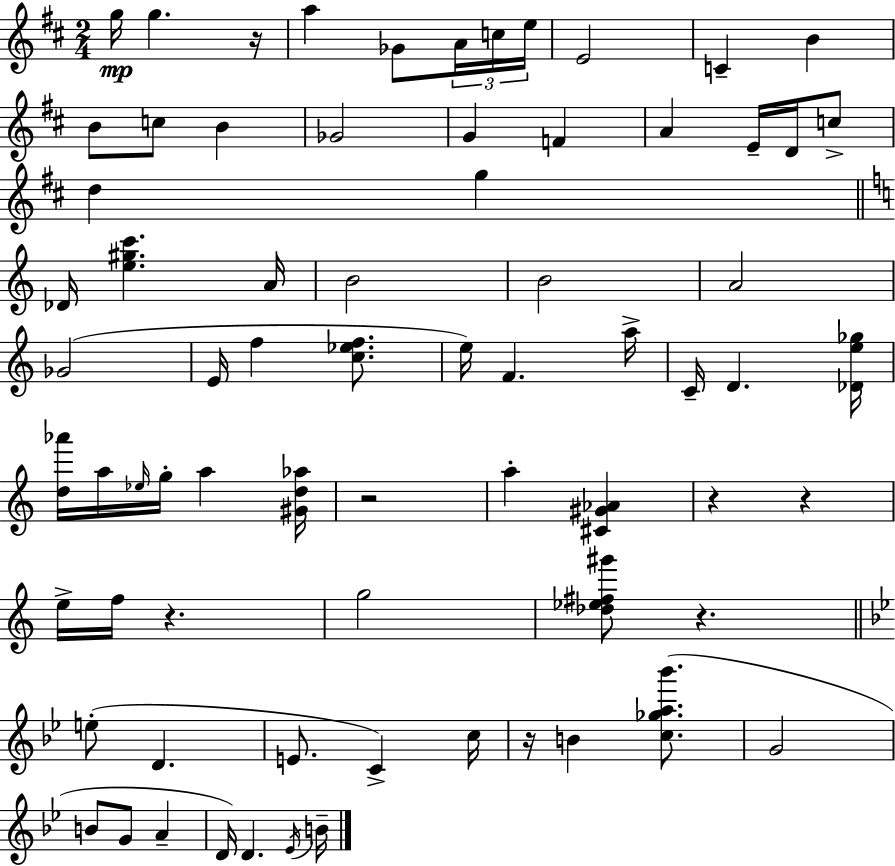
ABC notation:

X:1
T:
M:2/4
L:1/8
K:D
!mp!g/2 g3 z/2 | a2 _G (3A/2 =c/2 e/2 | E4 | !tenuto!=C2 B2 |
B =c B2 | _G4 | G2 =F2 | A2 !tenuto!E/2 D/2 !accent!=c |
d2 g2 ||
K:C
_D/2 [e^gc']3 A/2 | B4 | B4 | A4 |
(_G4 | E/2 f2 [c_ef]3/2 | e/2) F3 !accent!a/2 | !tenuto!C/2 D3 [_De_g]/2 |
[d_a']/2 =a/2 {_e/2} .g/2 =a2 [^Gd_a]/2 | z4 | .a2 [^C^G_A]2 | z2 z2 |
!accent!e/2 f/2 z3 | g4 | [_d_e^f^g'] z3 ||
K:Bb
(.=e D3 | =E3/2 !accent!C2) c/2 | z/2 =B2 ([c_ga_b']3/2 | G4 |
=B G !tenuto!A2 | D/2) D3 {/E/2} !tenuto!=B/2 |]